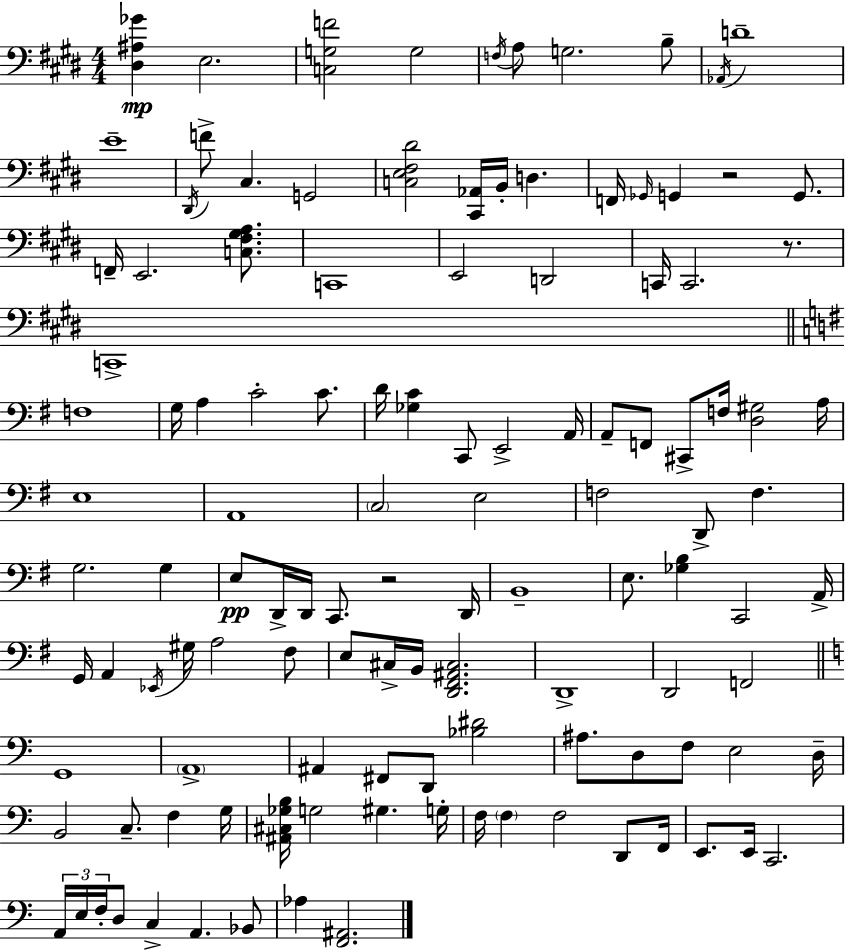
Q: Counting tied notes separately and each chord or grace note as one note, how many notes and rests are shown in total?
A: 119